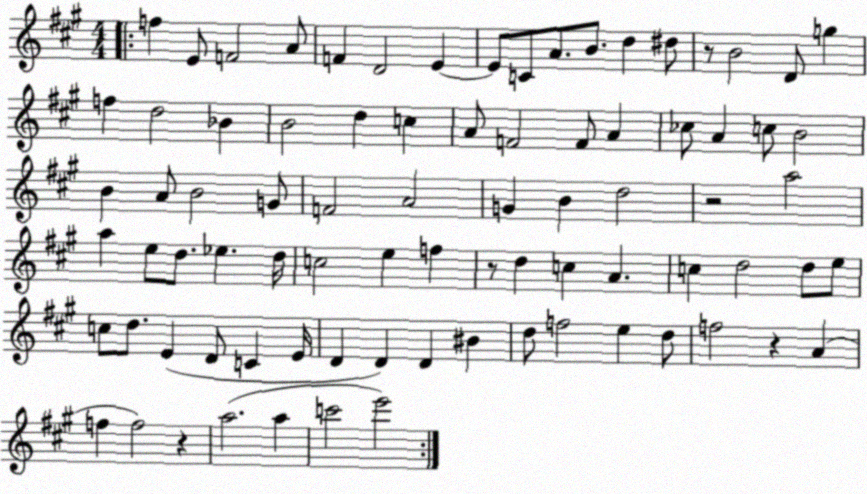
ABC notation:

X:1
T:
M:4/4
L:1/8
K:A
|: =f2 E =F4 A | =F2 D4 E2- | E =C A3/2 B3/2 d2 ^d | z B4 D =g2 |
=f2 d4 _B2 | B4 d2 =c2 | A =F4 =F A2 | _c A2 =c B4 |
B2 A B4 =G | =F4 A4 | =G2 B2 d4 | z4 a4 |
a2 e d3/2 _e3 d/2 | =c4 e2 =f2 | z d2 =c2 A3 | =c2 d4 d e |
=c d3/2 (E2 D =C2 E/2 | D2 D2) D2 ^B2 | d =f4 e2 d | =f4 z2 (A2 |
=f2 =f4) z2 | (a6 a2 | =c'4 e'4) :|